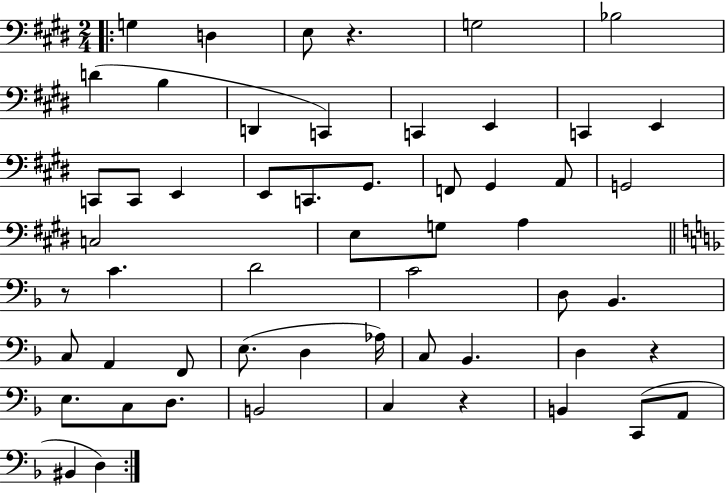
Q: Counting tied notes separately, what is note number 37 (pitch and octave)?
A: D3